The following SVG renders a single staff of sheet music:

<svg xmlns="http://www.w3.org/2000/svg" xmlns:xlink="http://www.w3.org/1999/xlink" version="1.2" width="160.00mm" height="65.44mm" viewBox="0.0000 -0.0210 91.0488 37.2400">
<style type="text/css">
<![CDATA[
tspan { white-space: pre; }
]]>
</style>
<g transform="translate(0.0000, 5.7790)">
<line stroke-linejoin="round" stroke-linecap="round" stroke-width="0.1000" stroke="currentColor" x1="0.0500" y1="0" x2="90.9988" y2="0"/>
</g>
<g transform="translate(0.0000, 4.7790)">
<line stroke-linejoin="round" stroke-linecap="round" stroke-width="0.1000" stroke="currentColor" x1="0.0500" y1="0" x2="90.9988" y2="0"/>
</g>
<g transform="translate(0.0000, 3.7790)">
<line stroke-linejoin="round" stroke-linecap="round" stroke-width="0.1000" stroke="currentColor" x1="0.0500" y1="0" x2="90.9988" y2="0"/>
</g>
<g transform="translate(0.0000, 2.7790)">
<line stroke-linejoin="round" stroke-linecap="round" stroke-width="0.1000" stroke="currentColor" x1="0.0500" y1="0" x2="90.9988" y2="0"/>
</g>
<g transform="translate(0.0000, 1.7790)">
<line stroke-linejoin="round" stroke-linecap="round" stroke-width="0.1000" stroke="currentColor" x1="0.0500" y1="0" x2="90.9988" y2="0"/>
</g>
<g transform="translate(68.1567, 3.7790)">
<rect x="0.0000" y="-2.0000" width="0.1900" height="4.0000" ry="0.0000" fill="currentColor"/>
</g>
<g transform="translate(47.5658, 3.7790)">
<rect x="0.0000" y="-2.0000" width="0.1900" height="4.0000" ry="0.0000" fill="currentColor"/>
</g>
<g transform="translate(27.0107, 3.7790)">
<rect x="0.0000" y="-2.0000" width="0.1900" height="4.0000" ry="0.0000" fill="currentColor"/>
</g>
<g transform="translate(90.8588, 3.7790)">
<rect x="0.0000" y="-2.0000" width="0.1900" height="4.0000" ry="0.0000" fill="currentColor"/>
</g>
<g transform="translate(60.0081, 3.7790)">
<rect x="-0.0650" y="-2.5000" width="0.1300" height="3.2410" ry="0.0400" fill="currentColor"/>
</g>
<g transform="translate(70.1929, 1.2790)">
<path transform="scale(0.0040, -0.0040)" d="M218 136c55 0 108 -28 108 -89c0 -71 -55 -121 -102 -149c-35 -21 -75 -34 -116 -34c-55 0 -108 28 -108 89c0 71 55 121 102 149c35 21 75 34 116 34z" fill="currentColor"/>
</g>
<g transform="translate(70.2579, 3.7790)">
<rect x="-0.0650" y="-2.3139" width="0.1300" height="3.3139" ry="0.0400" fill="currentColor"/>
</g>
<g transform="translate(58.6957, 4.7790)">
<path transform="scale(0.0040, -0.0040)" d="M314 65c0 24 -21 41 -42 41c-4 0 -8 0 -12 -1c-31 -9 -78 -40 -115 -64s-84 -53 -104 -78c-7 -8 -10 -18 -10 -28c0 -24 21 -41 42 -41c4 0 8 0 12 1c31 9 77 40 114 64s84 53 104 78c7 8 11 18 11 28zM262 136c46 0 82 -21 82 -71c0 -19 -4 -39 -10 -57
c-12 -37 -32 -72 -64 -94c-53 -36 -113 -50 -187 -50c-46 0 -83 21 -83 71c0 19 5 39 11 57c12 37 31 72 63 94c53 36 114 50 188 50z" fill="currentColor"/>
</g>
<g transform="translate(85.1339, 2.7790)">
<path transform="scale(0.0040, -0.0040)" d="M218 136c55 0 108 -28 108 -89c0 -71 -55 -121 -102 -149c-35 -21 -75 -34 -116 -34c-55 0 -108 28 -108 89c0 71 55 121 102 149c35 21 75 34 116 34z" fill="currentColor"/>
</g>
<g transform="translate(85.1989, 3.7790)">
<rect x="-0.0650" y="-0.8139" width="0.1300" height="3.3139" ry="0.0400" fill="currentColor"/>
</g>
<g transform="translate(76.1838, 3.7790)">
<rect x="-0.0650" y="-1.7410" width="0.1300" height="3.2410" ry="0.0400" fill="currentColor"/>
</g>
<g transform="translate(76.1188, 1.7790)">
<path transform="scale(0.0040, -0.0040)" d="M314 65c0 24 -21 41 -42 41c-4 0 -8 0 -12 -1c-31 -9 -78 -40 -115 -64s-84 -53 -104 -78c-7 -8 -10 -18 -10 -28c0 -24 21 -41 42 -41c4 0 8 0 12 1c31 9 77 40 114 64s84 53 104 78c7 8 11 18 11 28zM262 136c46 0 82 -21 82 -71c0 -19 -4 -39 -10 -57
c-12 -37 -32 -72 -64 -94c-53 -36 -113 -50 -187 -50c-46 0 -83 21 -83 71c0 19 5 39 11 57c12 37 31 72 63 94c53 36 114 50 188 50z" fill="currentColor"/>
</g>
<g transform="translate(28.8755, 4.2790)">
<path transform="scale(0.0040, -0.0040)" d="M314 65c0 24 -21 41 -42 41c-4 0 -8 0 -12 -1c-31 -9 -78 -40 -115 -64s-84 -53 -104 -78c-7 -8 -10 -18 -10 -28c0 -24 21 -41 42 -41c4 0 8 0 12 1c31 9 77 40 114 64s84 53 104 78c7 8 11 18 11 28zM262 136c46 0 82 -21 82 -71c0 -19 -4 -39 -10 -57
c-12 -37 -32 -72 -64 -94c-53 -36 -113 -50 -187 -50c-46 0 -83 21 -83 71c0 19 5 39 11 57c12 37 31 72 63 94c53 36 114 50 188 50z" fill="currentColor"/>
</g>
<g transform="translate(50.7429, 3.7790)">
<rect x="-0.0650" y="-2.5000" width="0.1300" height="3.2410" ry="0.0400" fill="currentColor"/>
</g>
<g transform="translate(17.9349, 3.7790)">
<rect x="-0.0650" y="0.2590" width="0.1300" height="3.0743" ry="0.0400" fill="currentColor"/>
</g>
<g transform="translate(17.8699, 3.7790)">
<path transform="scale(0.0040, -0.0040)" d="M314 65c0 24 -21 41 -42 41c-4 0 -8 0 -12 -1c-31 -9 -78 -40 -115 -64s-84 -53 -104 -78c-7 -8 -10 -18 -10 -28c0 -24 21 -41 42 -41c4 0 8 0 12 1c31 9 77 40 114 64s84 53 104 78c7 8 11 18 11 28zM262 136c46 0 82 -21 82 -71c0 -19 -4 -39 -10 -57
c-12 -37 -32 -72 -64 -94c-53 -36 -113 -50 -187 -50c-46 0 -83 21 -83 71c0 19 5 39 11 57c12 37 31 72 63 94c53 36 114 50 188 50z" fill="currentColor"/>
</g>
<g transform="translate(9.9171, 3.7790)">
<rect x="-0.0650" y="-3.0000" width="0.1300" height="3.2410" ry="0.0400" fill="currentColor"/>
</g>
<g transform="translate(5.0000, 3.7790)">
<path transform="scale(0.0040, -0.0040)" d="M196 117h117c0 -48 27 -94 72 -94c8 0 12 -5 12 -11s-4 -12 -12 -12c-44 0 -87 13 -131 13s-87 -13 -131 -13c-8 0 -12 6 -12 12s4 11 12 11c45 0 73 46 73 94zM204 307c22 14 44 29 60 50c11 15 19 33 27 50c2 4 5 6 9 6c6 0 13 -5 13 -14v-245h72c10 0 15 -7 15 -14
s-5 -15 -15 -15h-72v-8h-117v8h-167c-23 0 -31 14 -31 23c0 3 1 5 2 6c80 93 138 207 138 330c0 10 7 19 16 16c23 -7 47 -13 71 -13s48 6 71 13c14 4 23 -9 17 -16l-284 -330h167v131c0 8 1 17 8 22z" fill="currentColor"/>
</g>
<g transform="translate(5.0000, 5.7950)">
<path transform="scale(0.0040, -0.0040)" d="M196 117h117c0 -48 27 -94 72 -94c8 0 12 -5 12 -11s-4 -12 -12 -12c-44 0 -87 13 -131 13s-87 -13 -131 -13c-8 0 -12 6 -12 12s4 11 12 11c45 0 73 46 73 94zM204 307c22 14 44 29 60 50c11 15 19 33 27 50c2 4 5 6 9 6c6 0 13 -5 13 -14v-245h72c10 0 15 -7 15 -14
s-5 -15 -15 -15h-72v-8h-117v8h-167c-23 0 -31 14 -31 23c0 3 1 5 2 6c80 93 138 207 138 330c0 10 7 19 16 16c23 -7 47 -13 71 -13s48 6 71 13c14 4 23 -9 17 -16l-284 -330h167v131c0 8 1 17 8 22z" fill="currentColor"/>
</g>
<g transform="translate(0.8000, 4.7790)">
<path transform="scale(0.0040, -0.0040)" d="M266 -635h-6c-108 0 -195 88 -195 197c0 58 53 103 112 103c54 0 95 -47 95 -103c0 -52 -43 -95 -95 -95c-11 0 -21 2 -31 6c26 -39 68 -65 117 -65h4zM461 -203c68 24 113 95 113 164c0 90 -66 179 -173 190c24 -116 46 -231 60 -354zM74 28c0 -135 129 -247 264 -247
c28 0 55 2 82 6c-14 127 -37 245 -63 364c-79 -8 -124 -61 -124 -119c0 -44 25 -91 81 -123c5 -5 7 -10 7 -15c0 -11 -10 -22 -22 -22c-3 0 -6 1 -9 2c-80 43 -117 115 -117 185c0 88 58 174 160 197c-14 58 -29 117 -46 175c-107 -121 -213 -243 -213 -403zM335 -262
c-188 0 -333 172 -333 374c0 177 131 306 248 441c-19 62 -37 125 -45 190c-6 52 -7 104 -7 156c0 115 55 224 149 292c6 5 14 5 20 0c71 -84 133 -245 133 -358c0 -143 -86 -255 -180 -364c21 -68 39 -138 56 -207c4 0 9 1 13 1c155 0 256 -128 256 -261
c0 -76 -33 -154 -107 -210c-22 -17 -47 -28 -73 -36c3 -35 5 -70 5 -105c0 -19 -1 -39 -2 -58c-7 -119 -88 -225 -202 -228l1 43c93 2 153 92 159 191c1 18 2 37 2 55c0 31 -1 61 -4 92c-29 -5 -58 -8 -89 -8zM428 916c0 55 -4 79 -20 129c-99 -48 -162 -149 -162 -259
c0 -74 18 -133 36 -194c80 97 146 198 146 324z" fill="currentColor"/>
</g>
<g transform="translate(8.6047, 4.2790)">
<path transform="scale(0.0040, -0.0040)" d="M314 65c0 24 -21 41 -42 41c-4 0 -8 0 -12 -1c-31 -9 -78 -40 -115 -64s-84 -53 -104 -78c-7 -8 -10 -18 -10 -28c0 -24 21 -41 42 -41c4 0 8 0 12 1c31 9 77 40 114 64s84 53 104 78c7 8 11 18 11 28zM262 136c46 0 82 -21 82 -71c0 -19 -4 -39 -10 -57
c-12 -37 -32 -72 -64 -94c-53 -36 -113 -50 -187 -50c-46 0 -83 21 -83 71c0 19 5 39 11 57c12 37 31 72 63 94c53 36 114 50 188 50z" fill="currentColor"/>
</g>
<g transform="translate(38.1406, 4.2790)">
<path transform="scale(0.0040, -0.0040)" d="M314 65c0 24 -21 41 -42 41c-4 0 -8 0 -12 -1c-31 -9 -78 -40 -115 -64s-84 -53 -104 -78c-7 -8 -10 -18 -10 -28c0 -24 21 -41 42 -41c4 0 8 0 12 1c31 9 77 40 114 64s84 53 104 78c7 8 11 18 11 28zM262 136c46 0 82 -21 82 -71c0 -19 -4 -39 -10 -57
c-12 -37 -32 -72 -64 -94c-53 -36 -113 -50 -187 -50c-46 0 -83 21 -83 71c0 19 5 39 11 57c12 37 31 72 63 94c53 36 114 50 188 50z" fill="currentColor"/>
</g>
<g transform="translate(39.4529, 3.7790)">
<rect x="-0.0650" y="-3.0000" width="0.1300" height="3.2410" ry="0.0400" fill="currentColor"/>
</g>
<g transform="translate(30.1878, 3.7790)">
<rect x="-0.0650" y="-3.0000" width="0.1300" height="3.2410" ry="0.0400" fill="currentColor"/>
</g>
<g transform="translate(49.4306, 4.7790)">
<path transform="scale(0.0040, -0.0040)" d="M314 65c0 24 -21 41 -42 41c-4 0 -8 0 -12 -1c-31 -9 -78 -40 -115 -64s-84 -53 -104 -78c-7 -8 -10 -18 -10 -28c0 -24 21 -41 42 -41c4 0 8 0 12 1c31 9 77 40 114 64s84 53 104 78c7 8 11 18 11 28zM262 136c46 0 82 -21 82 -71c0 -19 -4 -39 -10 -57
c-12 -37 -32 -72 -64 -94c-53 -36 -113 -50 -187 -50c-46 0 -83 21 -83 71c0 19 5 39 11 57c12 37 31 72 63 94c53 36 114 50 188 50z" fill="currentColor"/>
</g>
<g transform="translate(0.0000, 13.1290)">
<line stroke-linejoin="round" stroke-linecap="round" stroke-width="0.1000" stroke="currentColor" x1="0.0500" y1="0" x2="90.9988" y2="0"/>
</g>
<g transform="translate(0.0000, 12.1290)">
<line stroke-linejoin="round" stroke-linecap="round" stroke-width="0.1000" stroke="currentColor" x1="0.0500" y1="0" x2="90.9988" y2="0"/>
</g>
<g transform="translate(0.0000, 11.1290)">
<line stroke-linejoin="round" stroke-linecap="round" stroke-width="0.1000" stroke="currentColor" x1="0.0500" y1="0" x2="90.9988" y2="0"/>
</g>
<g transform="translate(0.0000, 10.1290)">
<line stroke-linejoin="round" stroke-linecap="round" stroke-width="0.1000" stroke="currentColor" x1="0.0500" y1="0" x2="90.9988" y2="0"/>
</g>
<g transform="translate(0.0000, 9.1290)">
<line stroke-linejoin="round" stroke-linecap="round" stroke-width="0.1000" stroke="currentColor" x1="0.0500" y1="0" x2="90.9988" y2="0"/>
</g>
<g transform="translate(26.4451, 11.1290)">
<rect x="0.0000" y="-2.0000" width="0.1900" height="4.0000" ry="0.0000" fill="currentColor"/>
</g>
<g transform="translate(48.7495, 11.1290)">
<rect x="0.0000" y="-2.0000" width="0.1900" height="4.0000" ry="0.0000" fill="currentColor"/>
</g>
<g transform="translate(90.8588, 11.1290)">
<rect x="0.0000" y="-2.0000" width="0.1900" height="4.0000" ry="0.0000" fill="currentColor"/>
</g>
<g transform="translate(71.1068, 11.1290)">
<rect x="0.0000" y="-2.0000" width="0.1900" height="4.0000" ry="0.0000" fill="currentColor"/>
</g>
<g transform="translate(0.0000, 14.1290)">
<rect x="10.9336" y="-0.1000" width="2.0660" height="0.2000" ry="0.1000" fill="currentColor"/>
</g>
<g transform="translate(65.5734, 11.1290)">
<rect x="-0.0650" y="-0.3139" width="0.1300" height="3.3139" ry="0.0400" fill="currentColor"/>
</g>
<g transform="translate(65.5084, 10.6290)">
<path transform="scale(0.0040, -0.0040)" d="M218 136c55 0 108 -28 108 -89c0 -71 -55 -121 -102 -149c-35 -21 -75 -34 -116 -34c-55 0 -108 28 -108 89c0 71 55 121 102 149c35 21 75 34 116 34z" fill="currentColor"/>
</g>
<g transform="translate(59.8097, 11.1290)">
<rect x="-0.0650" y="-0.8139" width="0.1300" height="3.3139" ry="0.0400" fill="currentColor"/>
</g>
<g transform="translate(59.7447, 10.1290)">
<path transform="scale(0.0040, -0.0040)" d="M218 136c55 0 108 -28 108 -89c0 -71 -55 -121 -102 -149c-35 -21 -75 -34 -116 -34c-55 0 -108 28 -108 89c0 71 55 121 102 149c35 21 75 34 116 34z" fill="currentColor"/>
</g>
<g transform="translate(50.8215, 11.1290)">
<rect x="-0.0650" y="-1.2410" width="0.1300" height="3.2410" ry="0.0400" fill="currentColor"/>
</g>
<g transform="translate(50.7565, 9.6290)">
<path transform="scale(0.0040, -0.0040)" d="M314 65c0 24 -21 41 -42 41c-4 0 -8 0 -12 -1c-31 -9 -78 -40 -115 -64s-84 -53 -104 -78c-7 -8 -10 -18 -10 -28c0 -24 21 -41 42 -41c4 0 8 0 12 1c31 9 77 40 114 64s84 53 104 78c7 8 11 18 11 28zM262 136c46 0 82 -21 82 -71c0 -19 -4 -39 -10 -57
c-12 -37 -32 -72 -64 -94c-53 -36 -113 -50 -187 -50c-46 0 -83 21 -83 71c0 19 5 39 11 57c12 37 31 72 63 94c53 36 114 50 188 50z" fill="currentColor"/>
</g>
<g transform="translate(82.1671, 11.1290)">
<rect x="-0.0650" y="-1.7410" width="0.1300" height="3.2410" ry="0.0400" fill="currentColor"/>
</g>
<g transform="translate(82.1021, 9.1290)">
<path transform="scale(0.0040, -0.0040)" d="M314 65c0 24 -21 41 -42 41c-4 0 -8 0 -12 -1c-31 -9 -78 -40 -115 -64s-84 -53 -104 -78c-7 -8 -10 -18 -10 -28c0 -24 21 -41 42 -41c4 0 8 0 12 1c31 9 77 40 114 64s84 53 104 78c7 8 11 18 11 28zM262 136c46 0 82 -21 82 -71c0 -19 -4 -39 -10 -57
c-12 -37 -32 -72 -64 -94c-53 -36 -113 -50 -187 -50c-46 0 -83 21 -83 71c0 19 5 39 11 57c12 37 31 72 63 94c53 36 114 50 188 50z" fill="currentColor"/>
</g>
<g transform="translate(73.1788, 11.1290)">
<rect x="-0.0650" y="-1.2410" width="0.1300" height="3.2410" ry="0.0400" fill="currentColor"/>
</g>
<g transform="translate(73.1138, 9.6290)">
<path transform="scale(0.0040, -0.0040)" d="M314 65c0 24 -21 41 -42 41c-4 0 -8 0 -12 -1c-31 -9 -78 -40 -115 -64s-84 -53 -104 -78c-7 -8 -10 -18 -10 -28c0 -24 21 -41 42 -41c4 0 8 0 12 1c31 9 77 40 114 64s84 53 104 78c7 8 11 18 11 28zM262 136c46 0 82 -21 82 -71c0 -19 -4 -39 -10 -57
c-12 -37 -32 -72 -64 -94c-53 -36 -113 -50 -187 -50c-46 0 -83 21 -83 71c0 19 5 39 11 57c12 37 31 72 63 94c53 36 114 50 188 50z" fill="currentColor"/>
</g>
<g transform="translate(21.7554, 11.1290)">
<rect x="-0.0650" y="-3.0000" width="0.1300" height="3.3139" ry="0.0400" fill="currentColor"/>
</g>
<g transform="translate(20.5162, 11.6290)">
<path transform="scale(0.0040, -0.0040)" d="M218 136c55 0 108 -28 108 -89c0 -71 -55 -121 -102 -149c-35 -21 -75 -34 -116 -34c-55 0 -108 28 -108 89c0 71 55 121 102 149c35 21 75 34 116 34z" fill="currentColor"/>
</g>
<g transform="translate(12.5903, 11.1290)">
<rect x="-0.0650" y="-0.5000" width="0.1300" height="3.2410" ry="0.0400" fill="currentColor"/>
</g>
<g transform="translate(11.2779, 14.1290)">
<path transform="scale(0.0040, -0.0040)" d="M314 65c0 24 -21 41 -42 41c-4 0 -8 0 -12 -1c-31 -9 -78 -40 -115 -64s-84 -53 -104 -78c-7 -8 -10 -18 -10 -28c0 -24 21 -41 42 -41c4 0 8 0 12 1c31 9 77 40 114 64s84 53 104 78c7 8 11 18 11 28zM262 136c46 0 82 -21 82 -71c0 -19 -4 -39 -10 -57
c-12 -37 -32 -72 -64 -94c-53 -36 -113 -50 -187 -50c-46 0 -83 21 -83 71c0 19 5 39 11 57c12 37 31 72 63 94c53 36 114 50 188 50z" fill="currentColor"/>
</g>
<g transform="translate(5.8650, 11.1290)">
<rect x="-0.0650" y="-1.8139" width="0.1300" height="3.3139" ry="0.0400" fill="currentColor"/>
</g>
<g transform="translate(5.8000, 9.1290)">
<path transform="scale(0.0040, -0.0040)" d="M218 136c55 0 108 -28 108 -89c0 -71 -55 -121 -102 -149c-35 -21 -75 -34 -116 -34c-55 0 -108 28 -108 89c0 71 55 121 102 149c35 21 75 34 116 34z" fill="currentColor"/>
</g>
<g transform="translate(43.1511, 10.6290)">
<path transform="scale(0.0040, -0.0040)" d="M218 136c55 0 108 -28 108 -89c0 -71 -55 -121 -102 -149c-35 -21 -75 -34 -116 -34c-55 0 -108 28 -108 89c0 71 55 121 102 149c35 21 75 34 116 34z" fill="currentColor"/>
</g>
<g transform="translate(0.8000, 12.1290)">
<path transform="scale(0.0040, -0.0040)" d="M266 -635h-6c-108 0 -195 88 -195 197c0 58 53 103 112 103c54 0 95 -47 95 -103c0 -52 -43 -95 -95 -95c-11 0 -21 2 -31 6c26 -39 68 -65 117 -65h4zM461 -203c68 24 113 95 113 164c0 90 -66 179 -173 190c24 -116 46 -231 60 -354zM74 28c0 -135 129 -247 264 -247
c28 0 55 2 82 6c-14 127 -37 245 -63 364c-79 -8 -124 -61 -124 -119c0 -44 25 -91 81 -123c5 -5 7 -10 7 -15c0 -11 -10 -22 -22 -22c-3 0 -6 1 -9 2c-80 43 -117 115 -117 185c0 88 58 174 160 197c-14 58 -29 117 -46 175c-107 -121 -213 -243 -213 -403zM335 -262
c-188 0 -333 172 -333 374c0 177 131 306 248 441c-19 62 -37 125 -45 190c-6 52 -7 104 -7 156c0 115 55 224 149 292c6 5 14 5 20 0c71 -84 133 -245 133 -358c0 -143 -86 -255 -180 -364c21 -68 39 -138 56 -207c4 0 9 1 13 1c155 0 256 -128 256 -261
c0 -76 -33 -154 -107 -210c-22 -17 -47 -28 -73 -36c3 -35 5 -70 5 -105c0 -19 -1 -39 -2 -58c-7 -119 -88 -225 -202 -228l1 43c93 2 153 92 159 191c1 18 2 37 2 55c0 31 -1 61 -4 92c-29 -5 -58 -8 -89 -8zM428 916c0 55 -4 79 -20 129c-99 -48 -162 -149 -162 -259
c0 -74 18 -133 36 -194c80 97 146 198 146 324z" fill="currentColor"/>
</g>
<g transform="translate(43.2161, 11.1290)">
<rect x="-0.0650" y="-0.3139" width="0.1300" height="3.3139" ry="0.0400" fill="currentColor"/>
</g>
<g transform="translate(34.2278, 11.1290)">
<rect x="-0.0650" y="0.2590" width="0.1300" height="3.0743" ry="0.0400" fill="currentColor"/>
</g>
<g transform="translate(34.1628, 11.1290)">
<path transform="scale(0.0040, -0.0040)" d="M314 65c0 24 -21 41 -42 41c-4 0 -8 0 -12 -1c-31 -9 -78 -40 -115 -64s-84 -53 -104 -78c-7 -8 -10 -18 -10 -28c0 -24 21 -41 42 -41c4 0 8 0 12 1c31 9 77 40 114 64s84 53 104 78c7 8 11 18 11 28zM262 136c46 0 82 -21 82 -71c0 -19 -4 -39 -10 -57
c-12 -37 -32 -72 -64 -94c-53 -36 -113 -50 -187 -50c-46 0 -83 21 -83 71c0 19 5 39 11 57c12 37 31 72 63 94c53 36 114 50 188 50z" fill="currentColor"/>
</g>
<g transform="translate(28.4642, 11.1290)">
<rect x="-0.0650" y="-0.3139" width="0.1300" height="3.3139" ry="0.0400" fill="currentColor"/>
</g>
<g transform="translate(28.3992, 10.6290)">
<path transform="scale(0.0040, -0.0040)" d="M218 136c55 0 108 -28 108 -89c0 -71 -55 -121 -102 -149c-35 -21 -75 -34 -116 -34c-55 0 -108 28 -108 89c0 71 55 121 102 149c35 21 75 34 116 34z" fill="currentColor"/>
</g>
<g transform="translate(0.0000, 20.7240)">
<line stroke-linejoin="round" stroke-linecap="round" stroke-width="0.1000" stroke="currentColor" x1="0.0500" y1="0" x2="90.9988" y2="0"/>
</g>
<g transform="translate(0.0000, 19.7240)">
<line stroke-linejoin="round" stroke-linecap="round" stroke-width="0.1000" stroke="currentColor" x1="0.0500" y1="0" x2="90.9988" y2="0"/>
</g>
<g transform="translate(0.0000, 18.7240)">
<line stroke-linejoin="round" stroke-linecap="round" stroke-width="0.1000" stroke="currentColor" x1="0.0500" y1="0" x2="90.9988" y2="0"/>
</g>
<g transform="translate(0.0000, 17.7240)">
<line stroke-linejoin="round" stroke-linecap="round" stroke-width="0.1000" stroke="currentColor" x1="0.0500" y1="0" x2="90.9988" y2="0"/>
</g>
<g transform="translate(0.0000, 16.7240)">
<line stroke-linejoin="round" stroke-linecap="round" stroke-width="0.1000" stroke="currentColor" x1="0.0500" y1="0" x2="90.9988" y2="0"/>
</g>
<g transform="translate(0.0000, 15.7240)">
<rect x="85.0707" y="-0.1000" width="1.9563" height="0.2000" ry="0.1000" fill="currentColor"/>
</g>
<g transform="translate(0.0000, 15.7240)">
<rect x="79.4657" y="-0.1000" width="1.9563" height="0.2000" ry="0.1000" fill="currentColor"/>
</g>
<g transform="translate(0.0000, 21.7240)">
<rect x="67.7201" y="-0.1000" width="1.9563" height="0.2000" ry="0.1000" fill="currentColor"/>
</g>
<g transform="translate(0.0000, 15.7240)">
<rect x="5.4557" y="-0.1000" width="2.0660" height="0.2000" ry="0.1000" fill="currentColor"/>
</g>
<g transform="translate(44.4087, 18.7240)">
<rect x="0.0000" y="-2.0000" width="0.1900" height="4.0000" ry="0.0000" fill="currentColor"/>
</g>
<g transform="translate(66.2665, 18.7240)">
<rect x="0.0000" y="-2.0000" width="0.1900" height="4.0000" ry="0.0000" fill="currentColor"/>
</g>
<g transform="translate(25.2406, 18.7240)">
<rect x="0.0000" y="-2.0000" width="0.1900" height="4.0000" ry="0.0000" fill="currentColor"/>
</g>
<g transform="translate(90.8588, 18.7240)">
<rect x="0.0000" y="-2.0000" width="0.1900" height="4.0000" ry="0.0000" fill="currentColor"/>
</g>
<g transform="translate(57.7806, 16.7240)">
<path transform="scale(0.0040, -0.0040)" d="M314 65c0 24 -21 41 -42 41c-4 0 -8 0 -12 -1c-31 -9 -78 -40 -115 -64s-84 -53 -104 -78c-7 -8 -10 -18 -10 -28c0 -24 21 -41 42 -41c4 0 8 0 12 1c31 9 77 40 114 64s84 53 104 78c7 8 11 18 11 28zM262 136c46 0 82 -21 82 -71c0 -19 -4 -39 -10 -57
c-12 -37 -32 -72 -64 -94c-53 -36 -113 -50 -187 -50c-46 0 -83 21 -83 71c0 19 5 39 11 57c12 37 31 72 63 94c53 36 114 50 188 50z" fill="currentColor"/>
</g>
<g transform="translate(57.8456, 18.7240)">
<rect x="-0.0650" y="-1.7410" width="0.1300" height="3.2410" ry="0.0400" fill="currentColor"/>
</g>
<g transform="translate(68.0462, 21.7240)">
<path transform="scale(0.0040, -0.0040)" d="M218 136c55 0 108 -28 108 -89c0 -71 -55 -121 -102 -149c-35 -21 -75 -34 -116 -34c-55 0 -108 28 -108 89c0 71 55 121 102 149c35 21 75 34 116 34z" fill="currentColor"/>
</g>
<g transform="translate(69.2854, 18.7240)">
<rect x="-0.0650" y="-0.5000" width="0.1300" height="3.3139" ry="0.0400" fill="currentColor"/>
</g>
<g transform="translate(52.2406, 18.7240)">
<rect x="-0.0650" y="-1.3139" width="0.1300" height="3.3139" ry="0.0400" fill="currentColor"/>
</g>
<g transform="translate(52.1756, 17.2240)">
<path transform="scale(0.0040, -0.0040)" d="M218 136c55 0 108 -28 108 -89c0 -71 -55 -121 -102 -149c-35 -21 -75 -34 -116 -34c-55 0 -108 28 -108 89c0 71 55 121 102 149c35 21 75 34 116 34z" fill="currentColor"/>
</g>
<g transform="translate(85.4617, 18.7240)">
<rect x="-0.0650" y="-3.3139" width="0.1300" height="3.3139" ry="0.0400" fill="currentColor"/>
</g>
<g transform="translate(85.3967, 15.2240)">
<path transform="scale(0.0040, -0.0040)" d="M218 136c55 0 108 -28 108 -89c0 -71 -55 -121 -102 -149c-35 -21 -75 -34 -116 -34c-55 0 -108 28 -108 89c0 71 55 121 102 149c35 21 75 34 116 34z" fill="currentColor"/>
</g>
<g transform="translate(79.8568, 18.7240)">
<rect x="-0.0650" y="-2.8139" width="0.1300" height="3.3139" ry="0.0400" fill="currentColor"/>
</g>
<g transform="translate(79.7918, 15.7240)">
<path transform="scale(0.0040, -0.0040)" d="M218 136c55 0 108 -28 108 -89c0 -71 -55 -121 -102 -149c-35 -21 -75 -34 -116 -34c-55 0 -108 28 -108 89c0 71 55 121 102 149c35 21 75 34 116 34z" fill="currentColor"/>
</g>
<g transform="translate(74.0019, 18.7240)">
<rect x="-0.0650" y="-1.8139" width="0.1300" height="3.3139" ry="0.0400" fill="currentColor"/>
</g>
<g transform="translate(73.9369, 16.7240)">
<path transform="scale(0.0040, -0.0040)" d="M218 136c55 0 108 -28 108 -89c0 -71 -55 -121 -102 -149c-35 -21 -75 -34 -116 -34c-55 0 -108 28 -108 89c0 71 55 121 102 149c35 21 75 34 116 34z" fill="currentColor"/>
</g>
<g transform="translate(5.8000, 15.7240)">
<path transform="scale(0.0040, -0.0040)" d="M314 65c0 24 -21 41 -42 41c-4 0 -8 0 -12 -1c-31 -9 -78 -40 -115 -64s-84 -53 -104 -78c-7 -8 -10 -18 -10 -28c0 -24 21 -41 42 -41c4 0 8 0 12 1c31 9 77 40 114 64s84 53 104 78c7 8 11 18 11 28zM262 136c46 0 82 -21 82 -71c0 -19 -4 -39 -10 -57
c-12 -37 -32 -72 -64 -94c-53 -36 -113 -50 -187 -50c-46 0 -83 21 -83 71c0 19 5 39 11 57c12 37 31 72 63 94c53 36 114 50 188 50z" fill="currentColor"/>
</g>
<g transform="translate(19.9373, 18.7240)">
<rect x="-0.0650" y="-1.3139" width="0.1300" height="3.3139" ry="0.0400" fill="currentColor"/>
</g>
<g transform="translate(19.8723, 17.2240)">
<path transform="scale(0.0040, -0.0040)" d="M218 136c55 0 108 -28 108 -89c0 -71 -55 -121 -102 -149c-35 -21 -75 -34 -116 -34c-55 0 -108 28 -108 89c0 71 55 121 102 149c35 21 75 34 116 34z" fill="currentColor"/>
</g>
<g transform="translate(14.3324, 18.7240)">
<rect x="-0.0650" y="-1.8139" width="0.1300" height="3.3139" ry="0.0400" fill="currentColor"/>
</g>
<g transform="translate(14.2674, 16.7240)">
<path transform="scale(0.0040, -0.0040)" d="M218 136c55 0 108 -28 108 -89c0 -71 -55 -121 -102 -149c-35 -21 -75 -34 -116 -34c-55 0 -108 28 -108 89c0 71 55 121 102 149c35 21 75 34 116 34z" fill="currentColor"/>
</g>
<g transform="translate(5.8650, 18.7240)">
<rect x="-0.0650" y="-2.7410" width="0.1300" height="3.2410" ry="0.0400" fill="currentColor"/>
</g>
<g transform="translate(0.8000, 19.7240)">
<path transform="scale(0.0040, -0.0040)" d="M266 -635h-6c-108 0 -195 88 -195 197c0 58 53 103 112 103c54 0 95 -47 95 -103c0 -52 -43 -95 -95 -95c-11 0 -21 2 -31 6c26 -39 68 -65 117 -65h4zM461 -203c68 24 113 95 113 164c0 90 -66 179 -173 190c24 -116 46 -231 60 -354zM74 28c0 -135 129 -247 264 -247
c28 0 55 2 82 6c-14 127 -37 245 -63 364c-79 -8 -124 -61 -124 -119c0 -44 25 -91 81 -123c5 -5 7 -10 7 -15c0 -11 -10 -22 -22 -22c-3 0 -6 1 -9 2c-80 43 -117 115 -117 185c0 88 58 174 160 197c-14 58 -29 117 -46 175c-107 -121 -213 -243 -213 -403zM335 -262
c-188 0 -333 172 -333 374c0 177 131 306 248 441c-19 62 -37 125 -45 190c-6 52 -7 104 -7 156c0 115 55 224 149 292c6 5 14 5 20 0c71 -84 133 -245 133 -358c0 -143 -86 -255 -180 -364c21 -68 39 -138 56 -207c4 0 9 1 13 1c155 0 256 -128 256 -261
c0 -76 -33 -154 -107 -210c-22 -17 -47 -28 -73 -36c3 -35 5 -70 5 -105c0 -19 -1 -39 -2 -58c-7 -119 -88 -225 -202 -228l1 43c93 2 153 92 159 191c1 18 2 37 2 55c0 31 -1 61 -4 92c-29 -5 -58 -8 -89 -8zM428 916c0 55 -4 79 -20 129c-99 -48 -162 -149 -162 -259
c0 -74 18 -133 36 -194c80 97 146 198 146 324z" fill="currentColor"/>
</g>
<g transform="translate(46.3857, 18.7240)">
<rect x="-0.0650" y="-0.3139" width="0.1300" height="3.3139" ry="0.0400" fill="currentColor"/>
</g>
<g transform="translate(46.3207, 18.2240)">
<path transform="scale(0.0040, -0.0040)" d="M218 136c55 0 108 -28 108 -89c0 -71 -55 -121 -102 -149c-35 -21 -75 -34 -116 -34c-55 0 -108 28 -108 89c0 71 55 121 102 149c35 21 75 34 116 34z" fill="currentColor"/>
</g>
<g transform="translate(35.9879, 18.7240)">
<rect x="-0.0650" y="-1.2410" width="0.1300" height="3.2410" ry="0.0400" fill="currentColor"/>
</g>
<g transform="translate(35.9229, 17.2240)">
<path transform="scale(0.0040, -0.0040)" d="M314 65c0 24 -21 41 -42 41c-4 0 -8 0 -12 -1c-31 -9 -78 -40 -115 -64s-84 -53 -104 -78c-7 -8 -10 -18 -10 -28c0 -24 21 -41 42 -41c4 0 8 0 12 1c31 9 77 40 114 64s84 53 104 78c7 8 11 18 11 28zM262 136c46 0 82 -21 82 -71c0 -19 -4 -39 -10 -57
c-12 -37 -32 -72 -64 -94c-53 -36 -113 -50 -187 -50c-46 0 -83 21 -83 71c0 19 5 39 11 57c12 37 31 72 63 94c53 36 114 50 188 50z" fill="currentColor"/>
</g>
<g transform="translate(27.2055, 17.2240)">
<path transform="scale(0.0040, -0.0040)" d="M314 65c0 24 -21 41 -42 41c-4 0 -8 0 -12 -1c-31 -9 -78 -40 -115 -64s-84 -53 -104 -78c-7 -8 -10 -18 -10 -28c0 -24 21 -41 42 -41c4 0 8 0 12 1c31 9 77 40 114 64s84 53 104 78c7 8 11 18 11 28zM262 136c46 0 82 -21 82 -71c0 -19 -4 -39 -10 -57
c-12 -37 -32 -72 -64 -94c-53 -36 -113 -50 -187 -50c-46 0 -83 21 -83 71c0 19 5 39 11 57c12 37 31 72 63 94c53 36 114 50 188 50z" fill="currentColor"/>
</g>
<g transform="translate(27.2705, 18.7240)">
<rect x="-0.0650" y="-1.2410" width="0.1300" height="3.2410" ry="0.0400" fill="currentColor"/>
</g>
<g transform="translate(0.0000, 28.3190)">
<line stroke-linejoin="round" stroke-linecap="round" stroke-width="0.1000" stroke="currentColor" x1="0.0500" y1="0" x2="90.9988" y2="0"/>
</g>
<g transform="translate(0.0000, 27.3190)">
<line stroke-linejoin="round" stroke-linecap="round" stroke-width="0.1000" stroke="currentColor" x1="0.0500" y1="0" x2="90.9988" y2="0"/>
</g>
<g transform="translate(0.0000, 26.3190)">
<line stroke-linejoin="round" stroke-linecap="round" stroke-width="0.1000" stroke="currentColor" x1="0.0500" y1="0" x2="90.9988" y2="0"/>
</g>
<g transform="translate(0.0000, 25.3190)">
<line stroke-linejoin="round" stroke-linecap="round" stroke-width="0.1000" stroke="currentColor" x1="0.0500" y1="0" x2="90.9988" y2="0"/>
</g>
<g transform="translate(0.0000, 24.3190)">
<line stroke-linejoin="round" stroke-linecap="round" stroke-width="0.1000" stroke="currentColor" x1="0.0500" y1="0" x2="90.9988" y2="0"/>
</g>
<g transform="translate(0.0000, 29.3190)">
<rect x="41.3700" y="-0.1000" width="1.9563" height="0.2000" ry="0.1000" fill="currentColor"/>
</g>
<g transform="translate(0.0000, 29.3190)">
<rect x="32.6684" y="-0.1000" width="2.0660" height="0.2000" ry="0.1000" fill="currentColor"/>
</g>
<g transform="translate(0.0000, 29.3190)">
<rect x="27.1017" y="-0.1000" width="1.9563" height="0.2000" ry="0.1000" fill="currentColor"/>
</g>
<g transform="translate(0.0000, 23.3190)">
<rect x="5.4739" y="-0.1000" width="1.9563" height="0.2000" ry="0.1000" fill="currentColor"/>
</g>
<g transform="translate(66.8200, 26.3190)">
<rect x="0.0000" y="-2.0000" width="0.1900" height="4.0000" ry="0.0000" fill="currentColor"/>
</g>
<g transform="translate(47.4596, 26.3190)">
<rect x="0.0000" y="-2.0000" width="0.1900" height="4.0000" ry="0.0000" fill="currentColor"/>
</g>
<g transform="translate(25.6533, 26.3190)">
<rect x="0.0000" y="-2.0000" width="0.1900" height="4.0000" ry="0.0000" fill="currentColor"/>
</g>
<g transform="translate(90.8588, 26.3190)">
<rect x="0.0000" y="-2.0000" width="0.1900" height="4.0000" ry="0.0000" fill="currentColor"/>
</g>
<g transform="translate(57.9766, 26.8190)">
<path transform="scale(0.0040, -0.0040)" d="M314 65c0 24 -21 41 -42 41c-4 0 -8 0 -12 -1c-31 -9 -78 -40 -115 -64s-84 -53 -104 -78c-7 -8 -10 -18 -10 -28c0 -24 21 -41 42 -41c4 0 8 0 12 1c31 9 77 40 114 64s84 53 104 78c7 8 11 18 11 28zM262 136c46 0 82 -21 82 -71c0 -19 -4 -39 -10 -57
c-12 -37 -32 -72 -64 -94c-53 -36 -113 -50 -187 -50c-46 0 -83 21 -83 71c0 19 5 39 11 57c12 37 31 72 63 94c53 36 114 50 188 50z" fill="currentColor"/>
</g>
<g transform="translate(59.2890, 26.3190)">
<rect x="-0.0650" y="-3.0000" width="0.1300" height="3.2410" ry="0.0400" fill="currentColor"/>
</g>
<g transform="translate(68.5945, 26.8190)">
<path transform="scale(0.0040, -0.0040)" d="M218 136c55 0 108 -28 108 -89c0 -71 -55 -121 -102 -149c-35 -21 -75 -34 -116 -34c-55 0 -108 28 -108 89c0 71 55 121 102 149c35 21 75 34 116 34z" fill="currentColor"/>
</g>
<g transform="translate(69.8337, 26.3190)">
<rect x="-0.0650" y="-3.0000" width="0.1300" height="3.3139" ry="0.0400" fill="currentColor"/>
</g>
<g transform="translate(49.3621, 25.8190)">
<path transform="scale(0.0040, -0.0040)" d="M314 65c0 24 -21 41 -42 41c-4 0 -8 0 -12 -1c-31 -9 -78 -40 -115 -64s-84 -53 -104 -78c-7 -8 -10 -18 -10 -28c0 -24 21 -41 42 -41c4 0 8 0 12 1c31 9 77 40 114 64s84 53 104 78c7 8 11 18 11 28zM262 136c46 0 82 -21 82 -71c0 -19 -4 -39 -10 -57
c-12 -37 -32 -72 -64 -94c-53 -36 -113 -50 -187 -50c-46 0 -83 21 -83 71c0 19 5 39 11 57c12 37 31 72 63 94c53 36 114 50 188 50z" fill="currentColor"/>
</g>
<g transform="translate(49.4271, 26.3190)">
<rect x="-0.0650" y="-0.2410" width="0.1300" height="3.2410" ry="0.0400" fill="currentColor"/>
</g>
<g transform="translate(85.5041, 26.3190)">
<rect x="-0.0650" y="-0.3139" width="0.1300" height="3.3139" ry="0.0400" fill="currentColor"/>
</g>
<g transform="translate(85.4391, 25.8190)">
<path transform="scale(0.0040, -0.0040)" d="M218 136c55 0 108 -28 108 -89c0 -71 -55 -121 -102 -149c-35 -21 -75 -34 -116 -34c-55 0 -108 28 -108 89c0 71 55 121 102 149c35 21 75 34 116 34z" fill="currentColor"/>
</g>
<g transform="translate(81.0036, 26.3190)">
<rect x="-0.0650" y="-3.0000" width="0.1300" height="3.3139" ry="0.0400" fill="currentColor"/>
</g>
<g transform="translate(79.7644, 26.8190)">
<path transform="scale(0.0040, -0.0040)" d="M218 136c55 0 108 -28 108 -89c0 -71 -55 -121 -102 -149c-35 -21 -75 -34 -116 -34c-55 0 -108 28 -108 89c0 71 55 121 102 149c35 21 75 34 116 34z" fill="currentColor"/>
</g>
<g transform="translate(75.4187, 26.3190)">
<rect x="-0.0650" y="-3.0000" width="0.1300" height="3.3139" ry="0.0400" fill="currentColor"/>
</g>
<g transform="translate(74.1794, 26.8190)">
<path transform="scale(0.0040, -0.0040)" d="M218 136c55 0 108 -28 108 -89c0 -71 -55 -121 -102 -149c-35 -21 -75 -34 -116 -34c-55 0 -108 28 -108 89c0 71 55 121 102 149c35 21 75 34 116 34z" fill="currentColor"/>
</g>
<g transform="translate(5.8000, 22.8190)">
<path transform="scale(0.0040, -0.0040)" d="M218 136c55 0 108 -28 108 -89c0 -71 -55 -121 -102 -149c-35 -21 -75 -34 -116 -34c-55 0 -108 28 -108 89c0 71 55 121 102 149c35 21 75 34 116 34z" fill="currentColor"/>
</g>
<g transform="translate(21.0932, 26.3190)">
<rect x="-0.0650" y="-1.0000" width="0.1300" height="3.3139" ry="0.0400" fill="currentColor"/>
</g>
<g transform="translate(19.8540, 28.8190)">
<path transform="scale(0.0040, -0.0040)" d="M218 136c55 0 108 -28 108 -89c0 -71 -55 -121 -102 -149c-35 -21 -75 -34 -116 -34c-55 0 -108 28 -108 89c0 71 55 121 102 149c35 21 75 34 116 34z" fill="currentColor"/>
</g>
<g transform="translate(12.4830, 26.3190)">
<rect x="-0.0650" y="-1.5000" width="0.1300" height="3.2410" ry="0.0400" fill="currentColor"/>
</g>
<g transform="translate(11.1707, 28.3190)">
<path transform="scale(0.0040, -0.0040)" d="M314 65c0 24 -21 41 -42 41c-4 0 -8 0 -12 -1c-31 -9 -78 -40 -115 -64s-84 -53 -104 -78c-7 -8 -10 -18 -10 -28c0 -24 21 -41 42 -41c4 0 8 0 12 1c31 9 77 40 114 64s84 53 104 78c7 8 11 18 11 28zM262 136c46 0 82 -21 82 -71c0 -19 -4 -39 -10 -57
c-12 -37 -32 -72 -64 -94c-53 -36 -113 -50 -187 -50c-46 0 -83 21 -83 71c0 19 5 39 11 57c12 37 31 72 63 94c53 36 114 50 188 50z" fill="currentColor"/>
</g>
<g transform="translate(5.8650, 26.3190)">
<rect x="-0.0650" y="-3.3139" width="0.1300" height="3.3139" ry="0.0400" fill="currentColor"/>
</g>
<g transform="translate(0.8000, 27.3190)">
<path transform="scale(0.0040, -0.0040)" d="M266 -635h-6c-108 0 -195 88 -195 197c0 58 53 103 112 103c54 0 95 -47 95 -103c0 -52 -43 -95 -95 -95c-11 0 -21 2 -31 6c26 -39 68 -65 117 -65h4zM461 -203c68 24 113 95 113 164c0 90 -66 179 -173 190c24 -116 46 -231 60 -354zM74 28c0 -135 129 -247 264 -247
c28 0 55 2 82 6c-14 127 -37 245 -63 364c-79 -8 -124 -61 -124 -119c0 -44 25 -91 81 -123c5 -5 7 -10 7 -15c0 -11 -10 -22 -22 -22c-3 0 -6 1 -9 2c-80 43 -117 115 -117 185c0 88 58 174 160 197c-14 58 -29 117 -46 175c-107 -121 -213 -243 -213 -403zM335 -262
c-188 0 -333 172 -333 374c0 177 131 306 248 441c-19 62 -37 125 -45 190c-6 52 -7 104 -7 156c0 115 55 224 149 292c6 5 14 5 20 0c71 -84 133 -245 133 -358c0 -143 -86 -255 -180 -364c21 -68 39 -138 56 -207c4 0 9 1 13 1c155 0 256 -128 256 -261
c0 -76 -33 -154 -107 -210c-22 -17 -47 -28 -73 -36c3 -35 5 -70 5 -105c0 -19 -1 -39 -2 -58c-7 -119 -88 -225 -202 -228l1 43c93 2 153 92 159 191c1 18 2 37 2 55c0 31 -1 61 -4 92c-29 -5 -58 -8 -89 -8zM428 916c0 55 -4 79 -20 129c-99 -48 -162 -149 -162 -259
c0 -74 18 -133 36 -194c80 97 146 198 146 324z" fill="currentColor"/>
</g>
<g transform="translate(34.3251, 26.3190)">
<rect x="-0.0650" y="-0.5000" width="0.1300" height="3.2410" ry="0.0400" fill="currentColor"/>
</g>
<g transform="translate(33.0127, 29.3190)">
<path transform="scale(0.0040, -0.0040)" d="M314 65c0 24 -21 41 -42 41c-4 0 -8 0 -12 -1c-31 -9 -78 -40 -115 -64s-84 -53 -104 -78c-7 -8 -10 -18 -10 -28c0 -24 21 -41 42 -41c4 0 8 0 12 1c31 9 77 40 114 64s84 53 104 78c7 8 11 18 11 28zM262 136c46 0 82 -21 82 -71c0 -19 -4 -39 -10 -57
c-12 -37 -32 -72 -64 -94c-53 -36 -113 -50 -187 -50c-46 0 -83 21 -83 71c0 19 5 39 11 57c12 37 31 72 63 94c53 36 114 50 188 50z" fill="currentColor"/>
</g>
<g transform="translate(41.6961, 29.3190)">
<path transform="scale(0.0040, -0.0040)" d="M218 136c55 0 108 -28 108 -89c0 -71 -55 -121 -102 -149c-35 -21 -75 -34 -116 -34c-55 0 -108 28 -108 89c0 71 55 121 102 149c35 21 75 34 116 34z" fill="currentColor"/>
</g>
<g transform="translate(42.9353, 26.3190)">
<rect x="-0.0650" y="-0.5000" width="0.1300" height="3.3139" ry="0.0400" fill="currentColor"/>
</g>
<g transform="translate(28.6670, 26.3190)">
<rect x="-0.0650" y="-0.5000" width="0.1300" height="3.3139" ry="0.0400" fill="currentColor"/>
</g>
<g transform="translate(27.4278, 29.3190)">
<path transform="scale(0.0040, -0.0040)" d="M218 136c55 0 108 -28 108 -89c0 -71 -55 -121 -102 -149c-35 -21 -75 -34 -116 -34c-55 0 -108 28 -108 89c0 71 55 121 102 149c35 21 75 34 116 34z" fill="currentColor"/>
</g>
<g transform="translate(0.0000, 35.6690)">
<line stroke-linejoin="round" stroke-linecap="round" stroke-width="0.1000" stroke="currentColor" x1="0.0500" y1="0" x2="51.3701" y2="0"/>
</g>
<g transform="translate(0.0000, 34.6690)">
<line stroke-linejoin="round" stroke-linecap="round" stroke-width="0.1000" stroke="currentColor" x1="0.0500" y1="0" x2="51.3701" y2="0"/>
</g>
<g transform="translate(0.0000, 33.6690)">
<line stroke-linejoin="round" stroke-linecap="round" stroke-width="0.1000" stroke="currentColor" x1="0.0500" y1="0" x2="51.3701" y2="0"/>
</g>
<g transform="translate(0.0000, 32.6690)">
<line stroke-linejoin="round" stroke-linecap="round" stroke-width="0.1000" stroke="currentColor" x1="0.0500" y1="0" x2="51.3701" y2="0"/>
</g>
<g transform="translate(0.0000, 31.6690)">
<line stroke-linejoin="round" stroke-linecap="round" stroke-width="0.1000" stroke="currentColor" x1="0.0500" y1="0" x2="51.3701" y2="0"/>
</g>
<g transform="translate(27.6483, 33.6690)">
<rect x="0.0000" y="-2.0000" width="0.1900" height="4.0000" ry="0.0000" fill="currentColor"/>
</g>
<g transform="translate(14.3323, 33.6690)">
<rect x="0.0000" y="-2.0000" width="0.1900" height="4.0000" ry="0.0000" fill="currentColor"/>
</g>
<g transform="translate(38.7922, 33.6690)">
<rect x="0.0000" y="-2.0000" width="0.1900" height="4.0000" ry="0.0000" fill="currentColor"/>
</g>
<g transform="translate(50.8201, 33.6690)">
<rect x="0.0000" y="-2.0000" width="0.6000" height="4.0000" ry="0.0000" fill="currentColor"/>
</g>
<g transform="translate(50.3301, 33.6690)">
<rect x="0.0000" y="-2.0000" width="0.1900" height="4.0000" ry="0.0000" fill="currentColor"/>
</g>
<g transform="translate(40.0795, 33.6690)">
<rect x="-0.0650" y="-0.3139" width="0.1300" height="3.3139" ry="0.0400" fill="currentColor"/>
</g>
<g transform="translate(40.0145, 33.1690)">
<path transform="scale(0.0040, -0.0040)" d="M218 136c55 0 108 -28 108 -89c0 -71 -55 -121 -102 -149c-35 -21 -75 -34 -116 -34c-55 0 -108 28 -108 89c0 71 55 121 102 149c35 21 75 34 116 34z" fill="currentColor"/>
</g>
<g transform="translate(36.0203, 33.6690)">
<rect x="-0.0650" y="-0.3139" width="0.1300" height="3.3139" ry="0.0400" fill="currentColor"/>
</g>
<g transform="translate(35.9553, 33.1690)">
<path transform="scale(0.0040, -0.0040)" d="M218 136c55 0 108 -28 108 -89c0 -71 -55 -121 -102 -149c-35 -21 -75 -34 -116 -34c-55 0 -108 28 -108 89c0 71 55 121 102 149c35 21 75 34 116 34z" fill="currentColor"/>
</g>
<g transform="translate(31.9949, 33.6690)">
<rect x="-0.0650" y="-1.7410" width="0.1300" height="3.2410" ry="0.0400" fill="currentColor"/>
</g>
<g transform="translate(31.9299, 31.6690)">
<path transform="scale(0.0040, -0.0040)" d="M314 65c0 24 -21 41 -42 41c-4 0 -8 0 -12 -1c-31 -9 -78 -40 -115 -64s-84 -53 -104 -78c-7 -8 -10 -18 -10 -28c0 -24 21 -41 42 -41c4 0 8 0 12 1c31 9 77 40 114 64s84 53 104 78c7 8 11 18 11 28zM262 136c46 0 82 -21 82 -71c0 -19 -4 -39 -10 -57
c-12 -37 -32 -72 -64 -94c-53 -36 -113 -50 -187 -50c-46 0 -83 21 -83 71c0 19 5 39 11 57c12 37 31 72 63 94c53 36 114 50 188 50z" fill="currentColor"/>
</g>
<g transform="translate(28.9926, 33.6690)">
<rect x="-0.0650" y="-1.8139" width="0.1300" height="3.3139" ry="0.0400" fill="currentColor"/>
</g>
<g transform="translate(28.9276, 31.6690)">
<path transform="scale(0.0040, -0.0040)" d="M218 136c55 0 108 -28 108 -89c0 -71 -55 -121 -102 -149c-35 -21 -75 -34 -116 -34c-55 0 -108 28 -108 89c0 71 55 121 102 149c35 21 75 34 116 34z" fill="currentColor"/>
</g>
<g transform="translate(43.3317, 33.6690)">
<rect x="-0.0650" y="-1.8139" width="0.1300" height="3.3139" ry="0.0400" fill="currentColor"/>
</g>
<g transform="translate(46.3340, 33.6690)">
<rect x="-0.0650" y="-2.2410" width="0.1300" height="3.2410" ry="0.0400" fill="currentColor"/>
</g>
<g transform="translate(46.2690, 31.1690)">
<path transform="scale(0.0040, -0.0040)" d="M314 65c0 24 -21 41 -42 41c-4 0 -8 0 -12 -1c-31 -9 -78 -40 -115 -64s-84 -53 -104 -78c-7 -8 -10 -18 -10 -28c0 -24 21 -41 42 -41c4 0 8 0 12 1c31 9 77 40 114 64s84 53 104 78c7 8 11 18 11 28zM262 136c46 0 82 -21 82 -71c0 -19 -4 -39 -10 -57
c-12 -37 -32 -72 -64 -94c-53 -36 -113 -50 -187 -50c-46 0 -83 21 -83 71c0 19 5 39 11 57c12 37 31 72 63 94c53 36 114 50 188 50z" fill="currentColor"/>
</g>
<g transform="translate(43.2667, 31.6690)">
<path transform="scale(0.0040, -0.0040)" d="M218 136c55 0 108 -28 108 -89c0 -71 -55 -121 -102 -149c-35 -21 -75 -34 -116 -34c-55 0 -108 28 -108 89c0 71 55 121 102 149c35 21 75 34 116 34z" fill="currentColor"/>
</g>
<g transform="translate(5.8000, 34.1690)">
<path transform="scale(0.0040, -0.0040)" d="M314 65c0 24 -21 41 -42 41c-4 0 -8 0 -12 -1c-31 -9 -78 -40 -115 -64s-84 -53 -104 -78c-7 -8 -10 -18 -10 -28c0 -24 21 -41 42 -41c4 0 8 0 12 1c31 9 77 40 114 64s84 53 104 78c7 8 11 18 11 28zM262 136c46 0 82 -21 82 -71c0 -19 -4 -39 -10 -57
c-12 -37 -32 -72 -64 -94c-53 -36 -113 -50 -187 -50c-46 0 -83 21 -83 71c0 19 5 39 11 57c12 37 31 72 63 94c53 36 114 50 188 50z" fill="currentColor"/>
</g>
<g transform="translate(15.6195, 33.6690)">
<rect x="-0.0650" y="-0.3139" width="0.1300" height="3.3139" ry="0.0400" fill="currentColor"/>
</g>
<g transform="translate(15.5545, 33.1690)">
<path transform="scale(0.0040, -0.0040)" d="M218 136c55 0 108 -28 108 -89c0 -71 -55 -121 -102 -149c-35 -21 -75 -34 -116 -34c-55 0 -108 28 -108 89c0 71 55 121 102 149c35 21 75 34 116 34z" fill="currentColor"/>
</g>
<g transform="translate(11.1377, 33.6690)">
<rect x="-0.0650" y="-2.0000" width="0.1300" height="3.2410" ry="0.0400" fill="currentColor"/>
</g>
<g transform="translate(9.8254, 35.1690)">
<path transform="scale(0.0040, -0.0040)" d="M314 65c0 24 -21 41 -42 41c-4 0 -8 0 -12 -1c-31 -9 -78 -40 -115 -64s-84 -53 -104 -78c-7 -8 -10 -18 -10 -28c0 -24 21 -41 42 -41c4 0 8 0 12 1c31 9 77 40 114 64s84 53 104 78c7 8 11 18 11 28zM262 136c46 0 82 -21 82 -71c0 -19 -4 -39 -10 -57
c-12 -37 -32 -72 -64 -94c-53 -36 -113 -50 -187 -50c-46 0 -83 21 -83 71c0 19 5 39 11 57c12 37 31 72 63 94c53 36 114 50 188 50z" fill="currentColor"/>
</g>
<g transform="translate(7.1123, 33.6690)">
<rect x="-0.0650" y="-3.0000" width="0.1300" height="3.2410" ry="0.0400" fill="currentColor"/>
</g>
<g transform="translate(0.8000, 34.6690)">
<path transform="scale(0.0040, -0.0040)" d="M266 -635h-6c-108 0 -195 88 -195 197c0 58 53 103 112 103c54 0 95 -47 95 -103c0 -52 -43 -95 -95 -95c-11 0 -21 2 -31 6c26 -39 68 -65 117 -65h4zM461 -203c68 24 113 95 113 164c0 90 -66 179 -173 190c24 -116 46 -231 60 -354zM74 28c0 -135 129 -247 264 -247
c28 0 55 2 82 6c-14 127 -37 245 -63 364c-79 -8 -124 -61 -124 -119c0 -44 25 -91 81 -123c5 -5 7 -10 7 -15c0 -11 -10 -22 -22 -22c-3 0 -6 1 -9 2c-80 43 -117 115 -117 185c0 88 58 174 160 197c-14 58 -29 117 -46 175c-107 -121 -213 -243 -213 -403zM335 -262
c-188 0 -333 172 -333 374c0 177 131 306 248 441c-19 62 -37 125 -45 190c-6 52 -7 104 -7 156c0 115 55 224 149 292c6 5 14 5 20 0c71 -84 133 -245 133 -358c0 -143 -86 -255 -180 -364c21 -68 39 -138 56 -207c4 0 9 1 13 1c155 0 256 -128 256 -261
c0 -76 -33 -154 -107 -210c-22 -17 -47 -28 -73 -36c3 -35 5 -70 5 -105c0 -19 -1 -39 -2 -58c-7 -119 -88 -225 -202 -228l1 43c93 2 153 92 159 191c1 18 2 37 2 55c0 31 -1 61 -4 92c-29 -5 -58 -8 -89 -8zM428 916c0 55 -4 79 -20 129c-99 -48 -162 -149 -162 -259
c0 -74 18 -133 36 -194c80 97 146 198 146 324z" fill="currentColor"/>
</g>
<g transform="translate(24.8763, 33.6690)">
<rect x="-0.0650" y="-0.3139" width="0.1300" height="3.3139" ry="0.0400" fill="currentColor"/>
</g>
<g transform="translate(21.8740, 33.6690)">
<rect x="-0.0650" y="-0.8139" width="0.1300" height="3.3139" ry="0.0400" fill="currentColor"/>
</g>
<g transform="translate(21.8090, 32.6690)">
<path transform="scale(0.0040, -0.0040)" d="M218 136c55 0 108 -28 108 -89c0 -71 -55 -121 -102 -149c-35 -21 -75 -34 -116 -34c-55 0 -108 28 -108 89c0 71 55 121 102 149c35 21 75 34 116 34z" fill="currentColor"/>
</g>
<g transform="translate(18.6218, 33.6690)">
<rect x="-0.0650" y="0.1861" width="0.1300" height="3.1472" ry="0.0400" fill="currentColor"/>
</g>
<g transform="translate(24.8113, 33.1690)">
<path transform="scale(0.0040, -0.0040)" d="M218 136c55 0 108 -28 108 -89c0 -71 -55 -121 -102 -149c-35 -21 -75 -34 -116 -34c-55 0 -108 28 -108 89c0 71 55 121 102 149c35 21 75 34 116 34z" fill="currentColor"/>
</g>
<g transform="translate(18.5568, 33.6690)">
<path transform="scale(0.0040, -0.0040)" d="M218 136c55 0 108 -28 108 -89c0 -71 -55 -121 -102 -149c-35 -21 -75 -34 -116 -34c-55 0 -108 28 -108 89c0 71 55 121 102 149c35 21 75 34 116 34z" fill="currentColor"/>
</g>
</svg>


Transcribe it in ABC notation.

X:1
T:
M:4/4
L:1/8
K:C
A4 B4 | A4 A4 | G4 G4 | g2 f4 d2 |
f2 C4 A2 | c2 B4 c2 | e4 d2 c2 | e4 f4 |
a4 f2 e2 | e4 e4 | c2 e2 f4 | C2 f2 a2 b2 |
b2 E4 D2 | C2 C4 C2 | c4 A4 | A2 A2 A2 c2 |
A4 F4 | c2 B2 d2 c2 | f2 f4 c2 | c2 f2 g4 |]